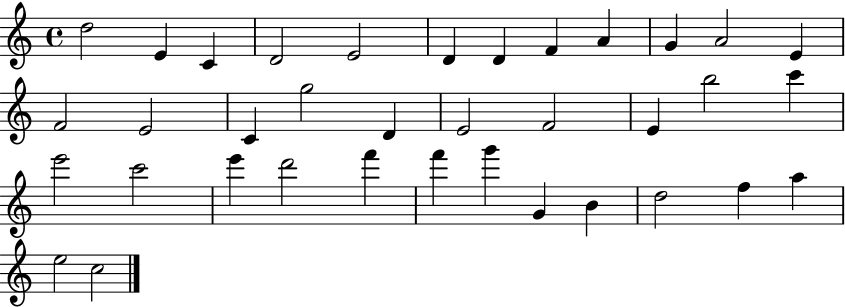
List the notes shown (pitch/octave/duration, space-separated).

D5/h E4/q C4/q D4/h E4/h D4/q D4/q F4/q A4/q G4/q A4/h E4/q F4/h E4/h C4/q G5/h D4/q E4/h F4/h E4/q B5/h C6/q E6/h C6/h E6/q D6/h F6/q F6/q G6/q G4/q B4/q D5/h F5/q A5/q E5/h C5/h